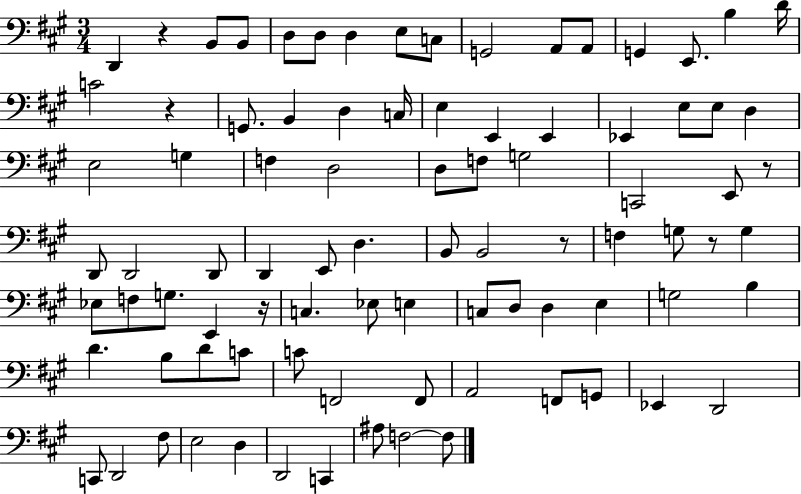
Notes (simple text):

D2/q R/q B2/e B2/e D3/e D3/e D3/q E3/e C3/e G2/h A2/e A2/e G2/q E2/e. B3/q D4/s C4/h R/q G2/e. B2/q D3/q C3/s E3/q E2/q E2/q Eb2/q E3/e E3/e D3/q E3/h G3/q F3/q D3/h D3/e F3/e G3/h C2/h E2/e R/e D2/e D2/h D2/e D2/q E2/e D3/q. B2/e B2/h R/e F3/q G3/e R/e G3/q Eb3/e F3/e G3/e. E2/q R/s C3/q. Eb3/e E3/q C3/e D3/e D3/q E3/q G3/h B3/q D4/q. B3/e D4/e C4/e C4/e F2/h F2/e A2/h F2/e G2/e Eb2/q D2/h C2/e D2/h F#3/e E3/h D3/q D2/h C2/q A#3/e F3/h F3/e